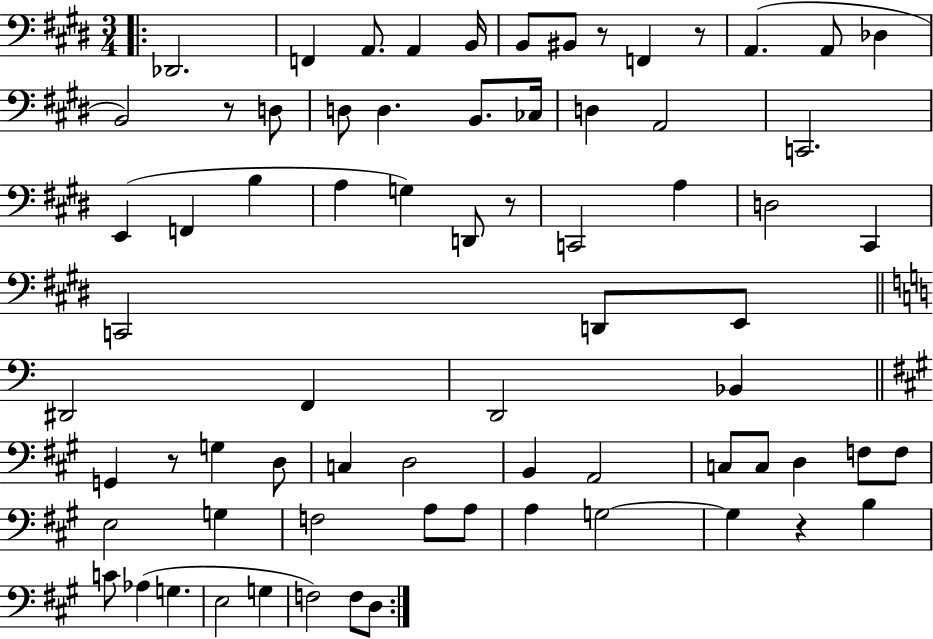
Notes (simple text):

Db2/h. F2/q A2/e. A2/q B2/s B2/e B#2/e R/e F2/q R/e A2/q. A2/e Db3/q B2/h R/e D3/e D3/e D3/q. B2/e. Cb3/s D3/q A2/h C2/h. E2/q F2/q B3/q A3/q G3/q D2/e R/e C2/h A3/q D3/h C#2/q C2/h D2/e E2/e D#2/h F2/q D2/h Bb2/q G2/q R/e G3/q D3/e C3/q D3/h B2/q A2/h C3/e C3/e D3/q F3/e F3/e E3/h G3/q F3/h A3/e A3/e A3/q G3/h G3/q R/q B3/q C4/e Ab3/q G3/q. E3/h G3/q F3/h F3/e D3/e